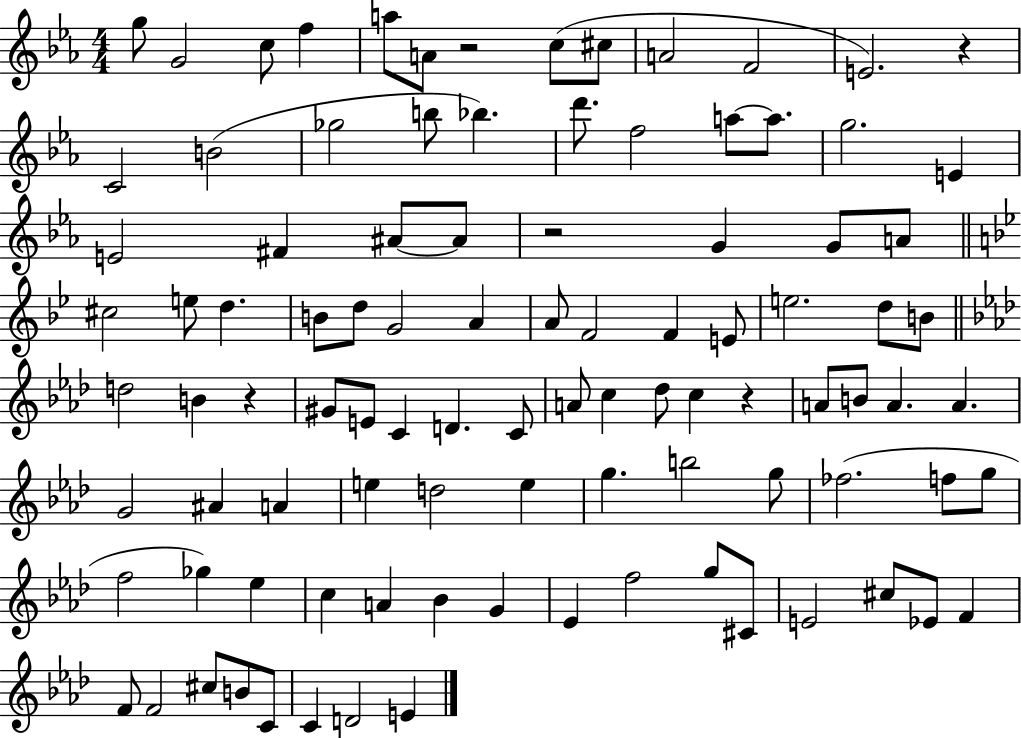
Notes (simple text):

G5/e G4/h C5/e F5/q A5/e A4/e R/h C5/e C#5/e A4/h F4/h E4/h. R/q C4/h B4/h Gb5/h B5/e Bb5/q. D6/e. F5/h A5/e A5/e. G5/h. E4/q E4/h F#4/q A#4/e A#4/e R/h G4/q G4/e A4/e C#5/h E5/e D5/q. B4/e D5/e G4/h A4/q A4/e F4/h F4/q E4/e E5/h. D5/e B4/e D5/h B4/q R/q G#4/e E4/e C4/q D4/q. C4/e A4/e C5/q Db5/e C5/q R/q A4/e B4/e A4/q. A4/q. G4/h A#4/q A4/q E5/q D5/h E5/q G5/q. B5/h G5/e Fb5/h. F5/e G5/e F5/h Gb5/q Eb5/q C5/q A4/q Bb4/q G4/q Eb4/q F5/h G5/e C#4/e E4/h C#5/e Eb4/e F4/q F4/e F4/h C#5/e B4/e C4/e C4/q D4/h E4/q